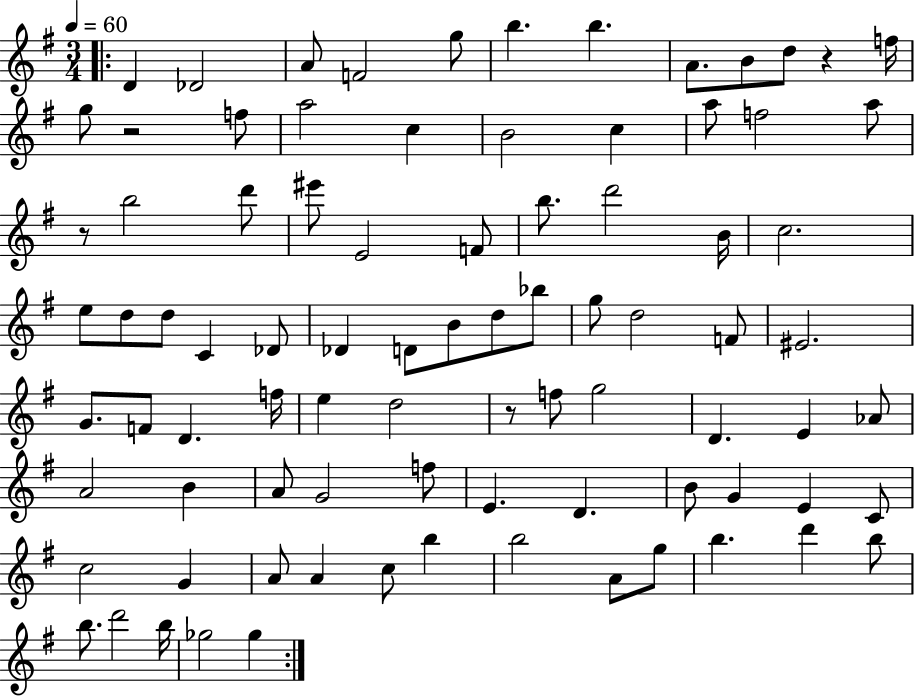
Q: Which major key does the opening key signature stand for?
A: G major